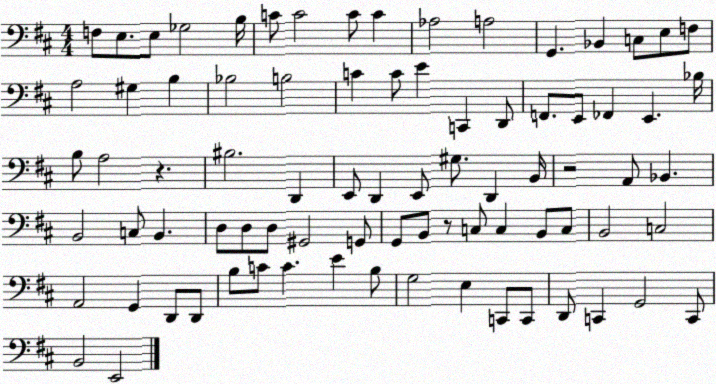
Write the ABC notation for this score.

X:1
T:
M:4/4
L:1/8
K:D clef=bass
=F, E,3/2 E, _G,4 B,/2 | =C =C4 =C =C2 | _A,4 =A,4 | G,,3 _B,,2 =C, E, =F, |
A,4 ^G,2 B,2 | _B,4 =B,4 | =C2 =C E2 =C,,2 D,, | =F,,3/2 E,, _F,,2 E,,3 _B,/2 |
B, A,4 z3 | ^B,6 D,,2 | E,, D,,2 E,, ^G,3/2 D,,2 B,,/2 | z4 A,, _B,,3 |
B,,4 =C, B,,3 | D, D, D, ^G,,4 =G,, | G,, B,, z =C, =C,2 B,, =C, | B,,4 =C,4 |
A,,4 G,,2 D,, D,, | B, =C =C3 E2 B, | G,4 E,2 =C,, =C,, | D,, =C,,2 G,,4 =C,, |
B,,4 E,,4 |]